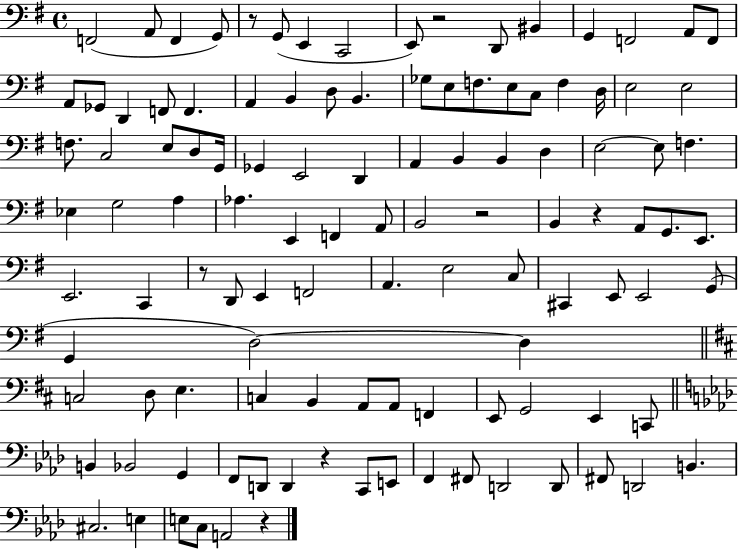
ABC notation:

X:1
T:
M:C
L:1/8
K:G clef=bass
(=F,,4 A,, =F,,2 G,,) | z (G,, E,,2 C,,4 | E,,) z4 D,, ^B,,2 | G,,2 =F,,4 A,, =F,, |
A,, _G,, D,,2 =F,, =F,,3 | A,,2 B,,2 D, B,,3 | _G, E, =F,3/2 E, C, =F,2 D,/2 | E,4 E,4 |
=F,3/2 C,4 E, D, G,,/2 | _G,,2 E,,4 D,,2 | A,,2 B,,2 B,,2 D,2 | E,4- E, =F,3 |
_E,2 G,4 A,2 | _A,3 E,,2 =F,,2 =A,, | B,,4 z4 | B,,2 z2 A,, G,,3/2 E,,3/2 |
E,,6 C,,2 | z D,, E,,2 =F,,4 | A,,3 E,4 C, | ^C,,2 E,, E,,4 (G,, |
G,,2 D,4-) D,2 ||
K:Bm clef=bass
=C,4 D, E,3 | =C,2 B,,2 A,, A,, =F,,2 | E,, G,,4 E,,2 =C,, ||
K:Ab clef=bass
=B,,2 _B,,4 G,,2 | F,, =D,, =D,,2 z2 C,, =E,, | F,,2 ^F,, =D,,4 =D,, | ^F,, =D,,4 =B,,3 |
^C,6 =E,2 | =E, C, =A,,4 z2 |]